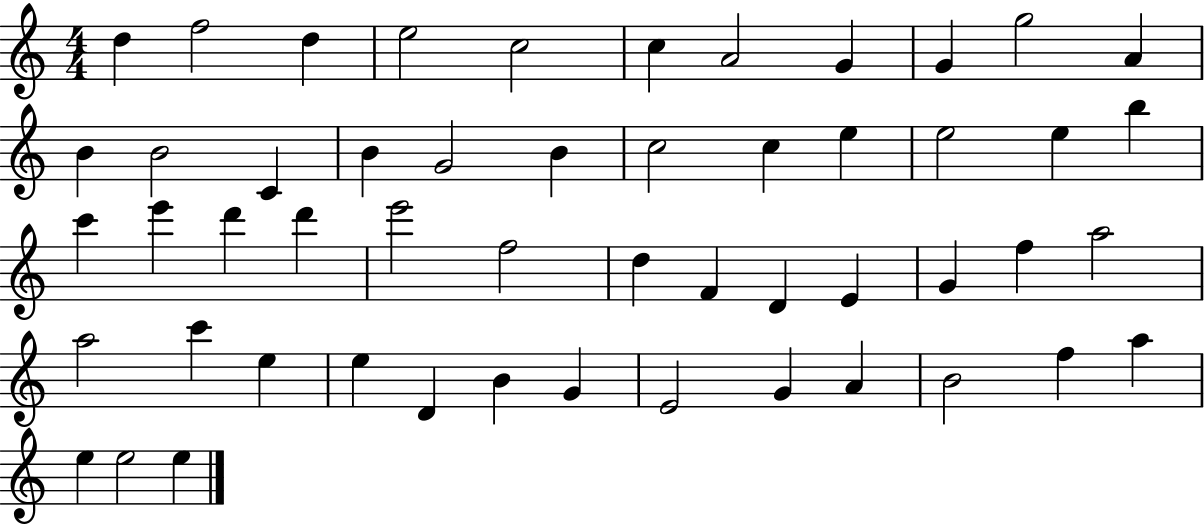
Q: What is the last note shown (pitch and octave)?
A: E5